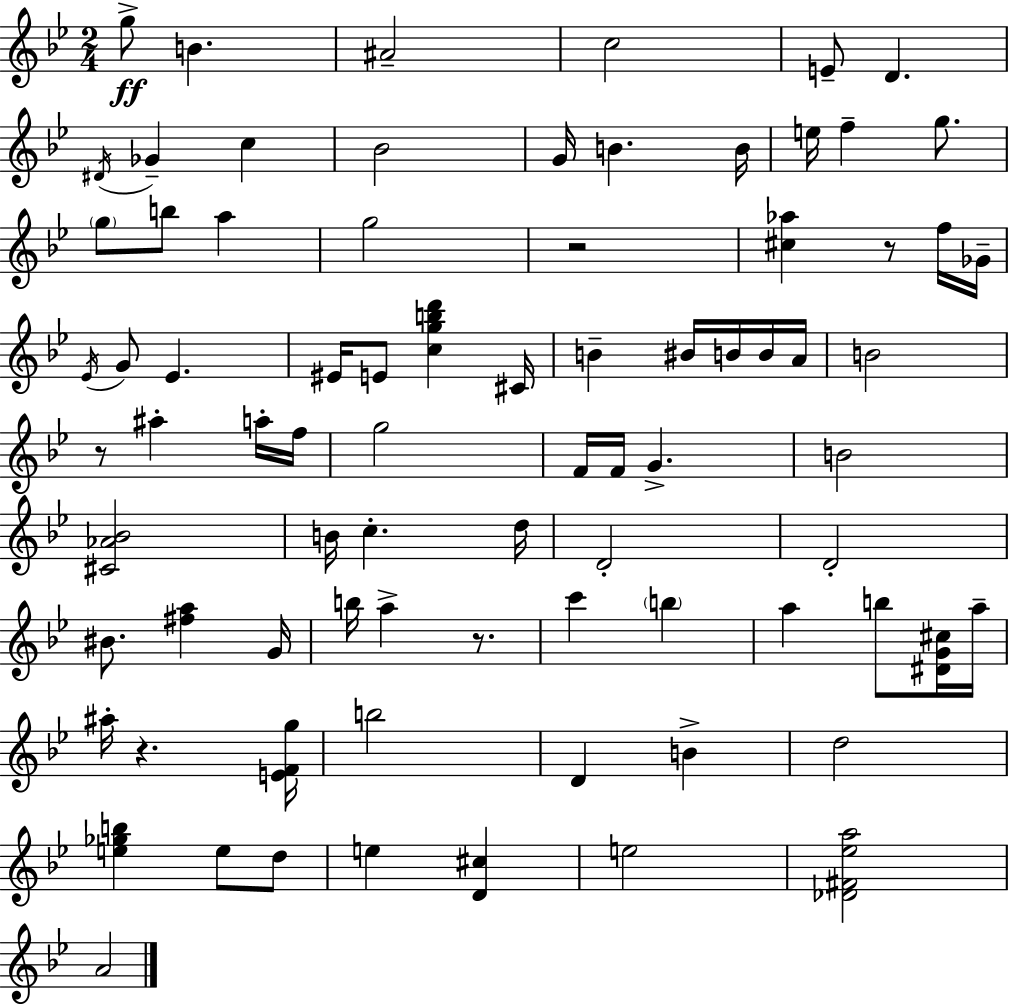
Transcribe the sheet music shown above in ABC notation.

X:1
T:
M:2/4
L:1/8
K:Gm
!ff!!accent!g =B3 | !tenuto!^A4 | c4 | !tenuto!=E D3 |
{/^D/2} !tenuto!_G2 c2 | B4 | G/2 =B3 =B/2 | =e/2 !tenuto!f2 g3/2 |
g =b a2 | g4 | z4 | [^c_a]2 z f/2 !tenuto!_G/2 |
{/E/2} G E3 | ^E/2 =E [cg=bd']2 ^C/2 | !tenuto!=B2 ^B/2 =B/2 =B/2 A/2 | =B4 |
z .^a2 .=a/2 f/2 | g4 | F/2 F/2 !accent!G3 | =B4 |
[^C_AB]4 | =B/2 .c3 d/2 | .D4 | .D4 |
^B3/2 [^fa]2 G/2 | =b/2 !accent!a2 z3/2 | c'2 =b2 | a2 =b [^DG^c]/2 !tenuto!a/2 |
.^a/2 z3 [=EFg]/2 | =b4 | D2 !accent!=B2 | d4 |
[=e_g=b]2 =e d | =e2 [D^c]2 | =e4 | [_D^Fea]4 |
A4 |]